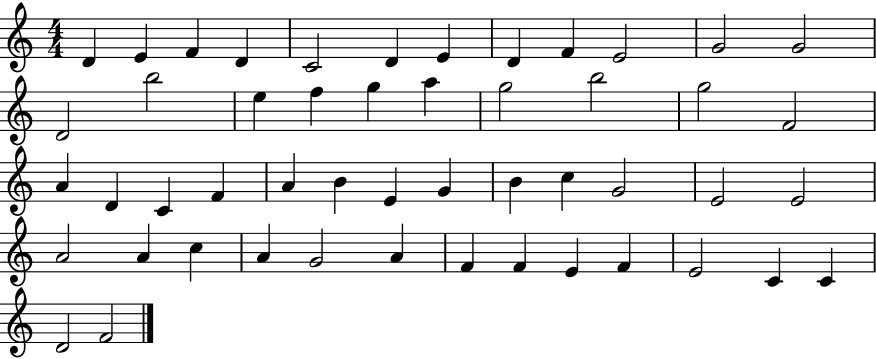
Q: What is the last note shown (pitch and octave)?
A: F4